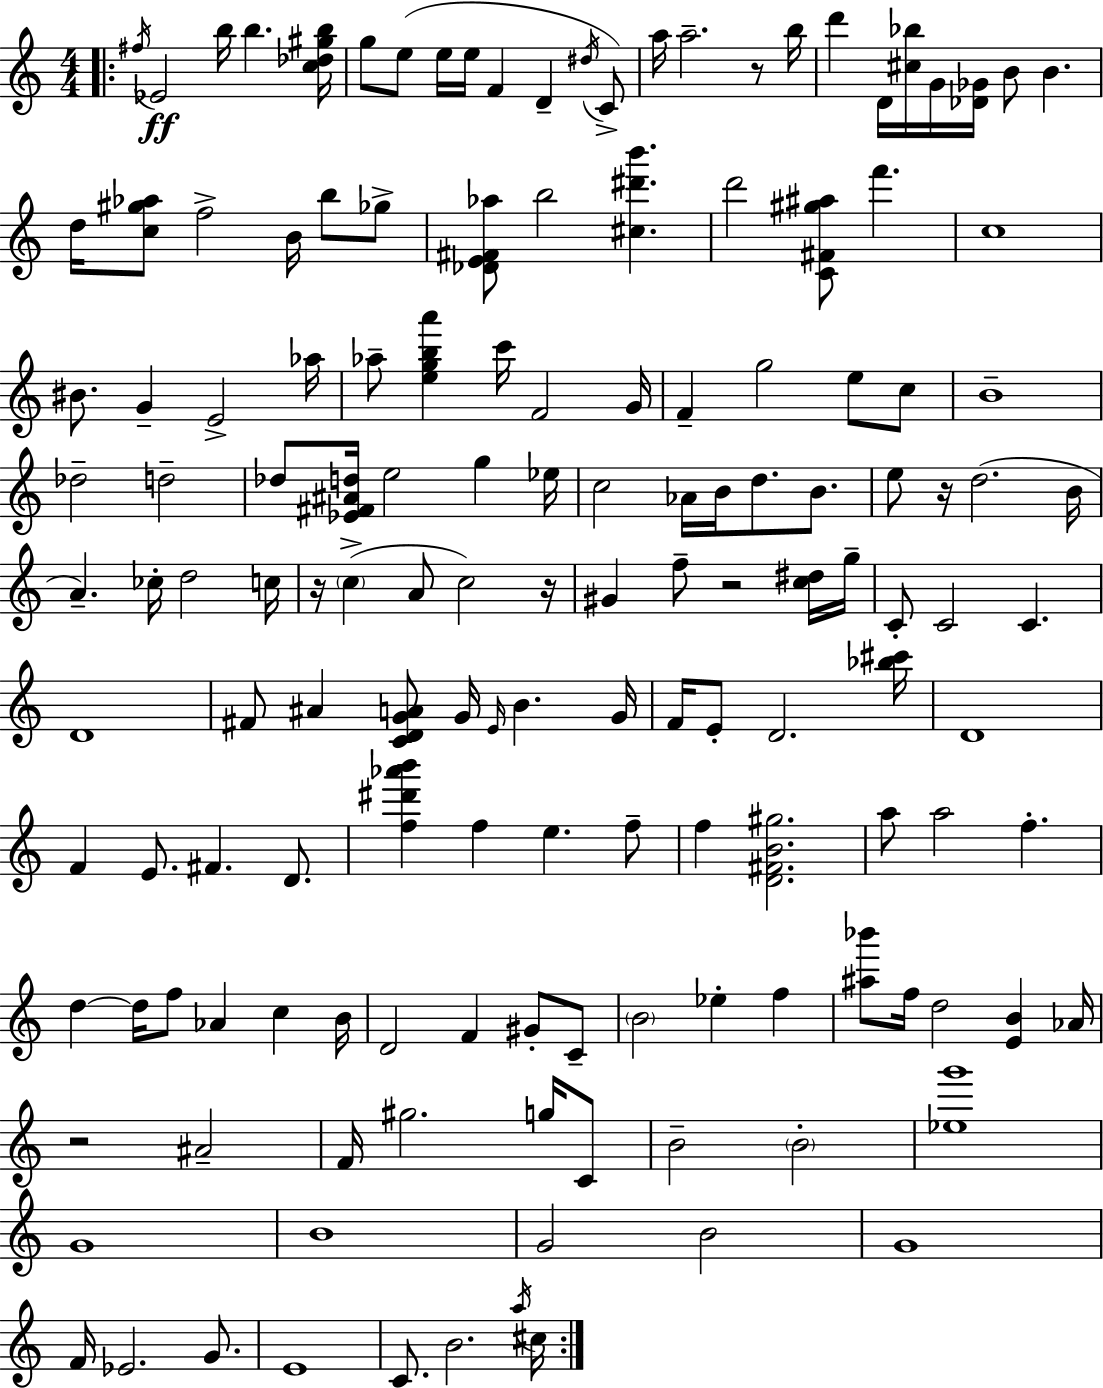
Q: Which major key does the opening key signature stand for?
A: C major